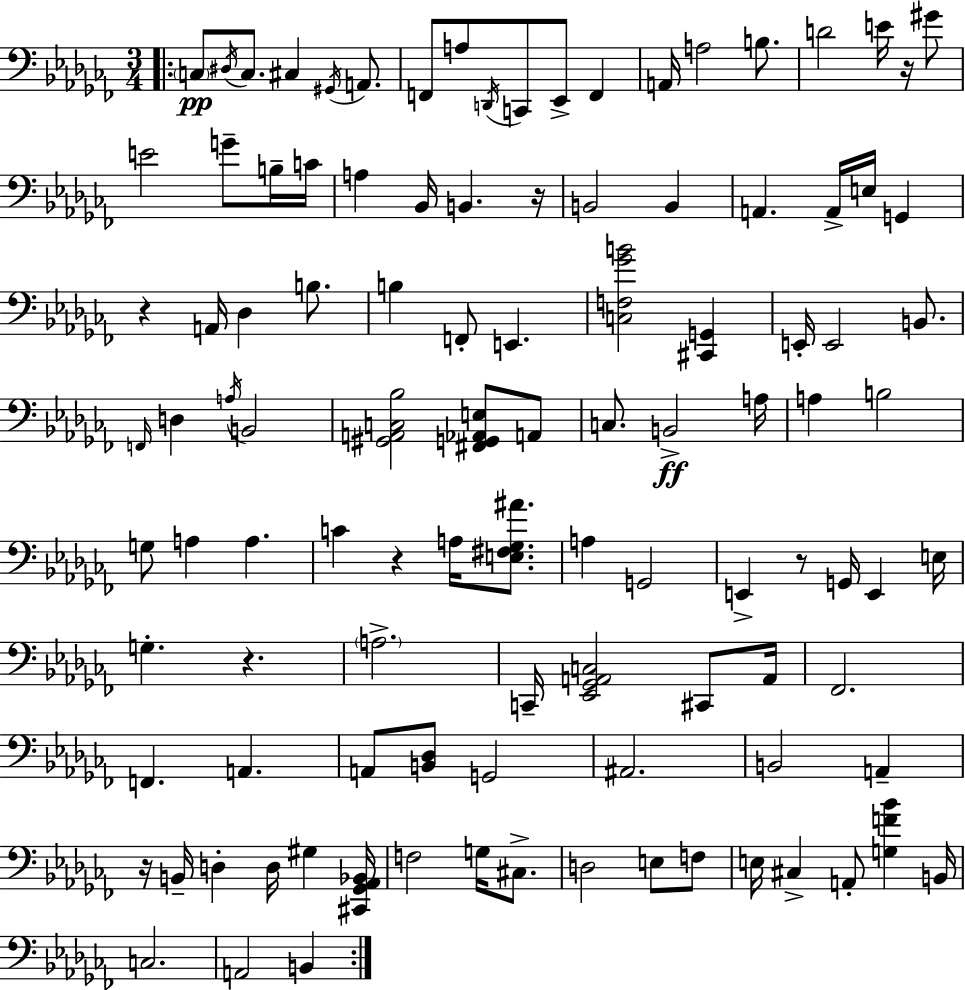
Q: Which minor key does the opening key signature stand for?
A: Ab minor